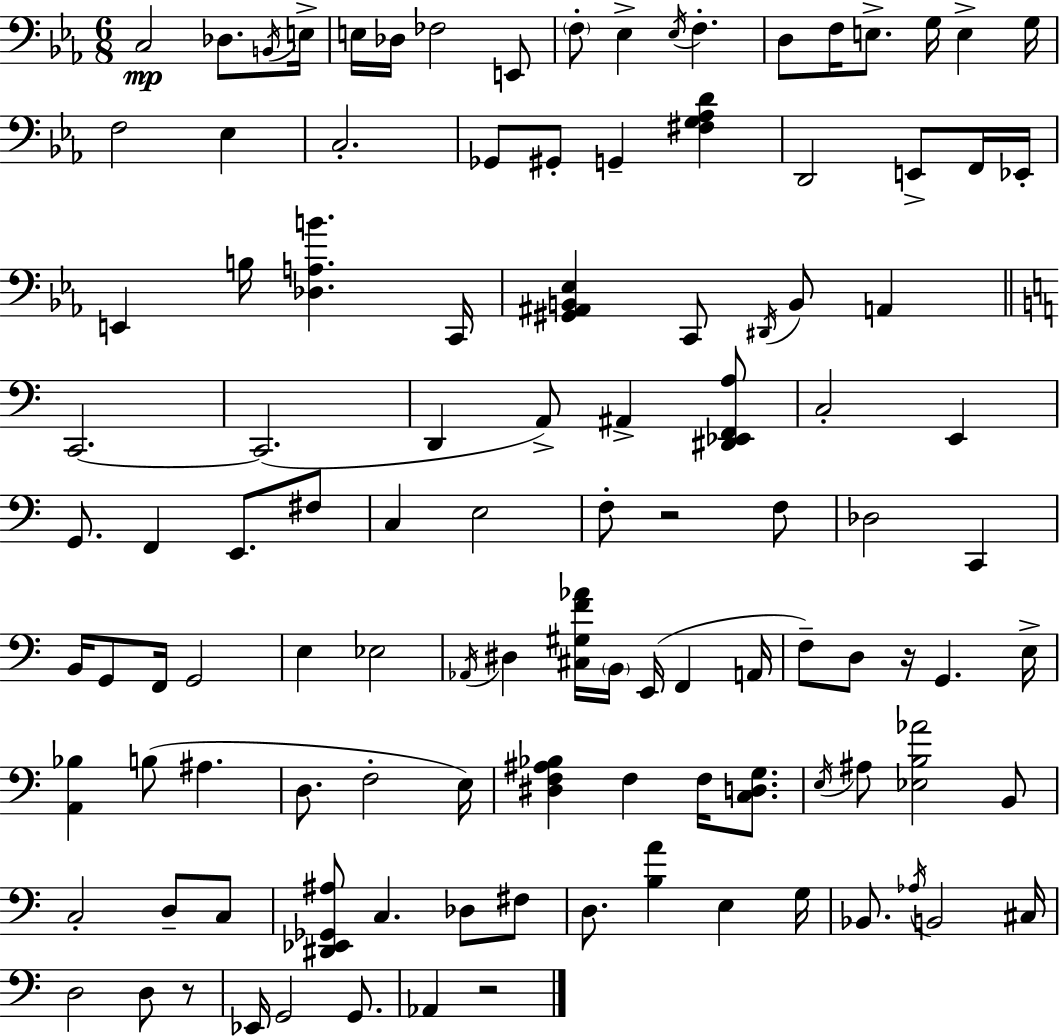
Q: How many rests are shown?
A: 4